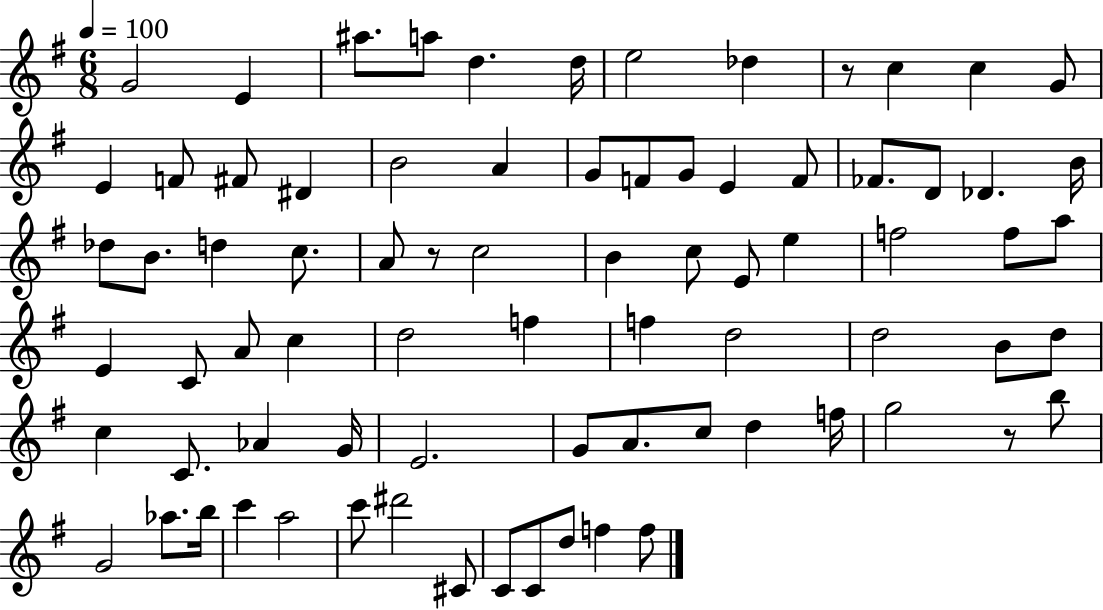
{
  \clef treble
  \numericTimeSignature
  \time 6/8
  \key g \major
  \tempo 4 = 100
  g'2 e'4 | ais''8. a''8 d''4. d''16 | e''2 des''4 | r8 c''4 c''4 g'8 | \break e'4 f'8 fis'8 dis'4 | b'2 a'4 | g'8 f'8 g'8 e'4 f'8 | fes'8. d'8 des'4. b'16 | \break des''8 b'8. d''4 c''8. | a'8 r8 c''2 | b'4 c''8 e'8 e''4 | f''2 f''8 a''8 | \break e'4 c'8 a'8 c''4 | d''2 f''4 | f''4 d''2 | d''2 b'8 d''8 | \break c''4 c'8. aes'4 g'16 | e'2. | g'8 a'8. c''8 d''4 f''16 | g''2 r8 b''8 | \break g'2 aes''8. b''16 | c'''4 a''2 | c'''8 dis'''2 cis'8 | c'8 c'8 d''8 f''4 f''8 | \break \bar "|."
}